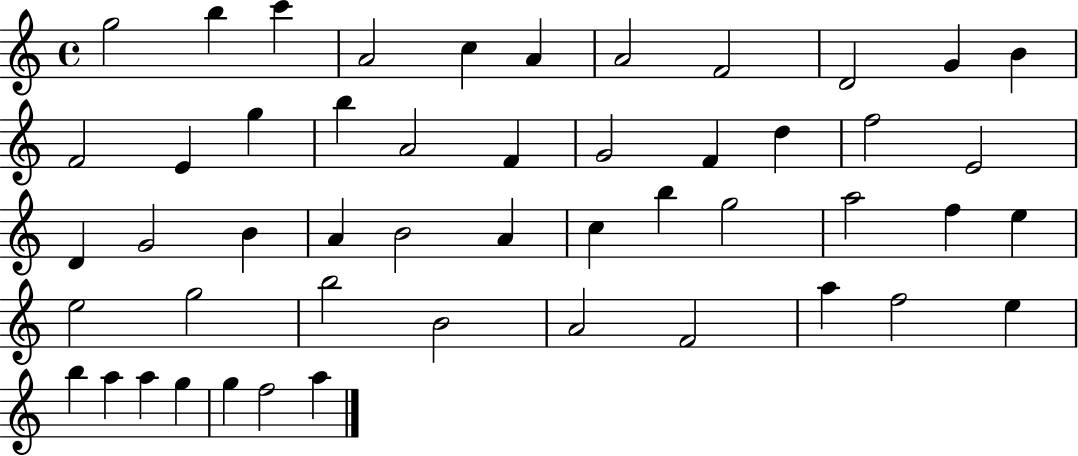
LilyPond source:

{
  \clef treble
  \time 4/4
  \defaultTimeSignature
  \key c \major
  g''2 b''4 c'''4 | a'2 c''4 a'4 | a'2 f'2 | d'2 g'4 b'4 | \break f'2 e'4 g''4 | b''4 a'2 f'4 | g'2 f'4 d''4 | f''2 e'2 | \break d'4 g'2 b'4 | a'4 b'2 a'4 | c''4 b''4 g''2 | a''2 f''4 e''4 | \break e''2 g''2 | b''2 b'2 | a'2 f'2 | a''4 f''2 e''4 | \break b''4 a''4 a''4 g''4 | g''4 f''2 a''4 | \bar "|."
}